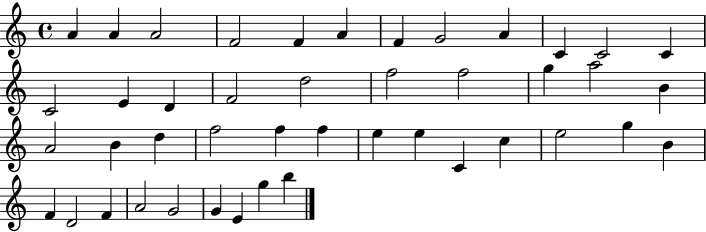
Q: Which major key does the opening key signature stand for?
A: C major